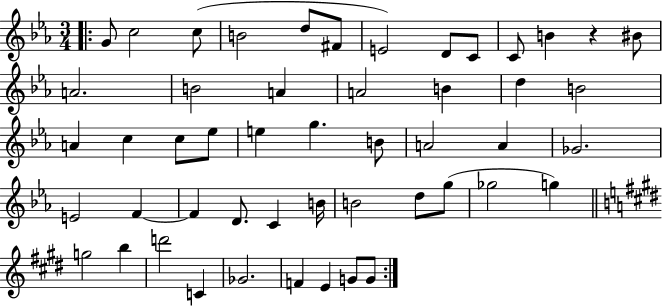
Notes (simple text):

G4/e C5/h C5/e B4/h D5/e F#4/e E4/h D4/e C4/e C4/e B4/q R/q B#4/e A4/h. B4/h A4/q A4/h B4/q D5/q B4/h A4/q C5/q C5/e Eb5/e E5/q G5/q. B4/e A4/h A4/q Gb4/h. E4/h F4/q F4/q D4/e. C4/q B4/s B4/h D5/e G5/e Gb5/h G5/q G5/h B5/q D6/h C4/q Gb4/h. F4/q E4/q G4/e G4/e